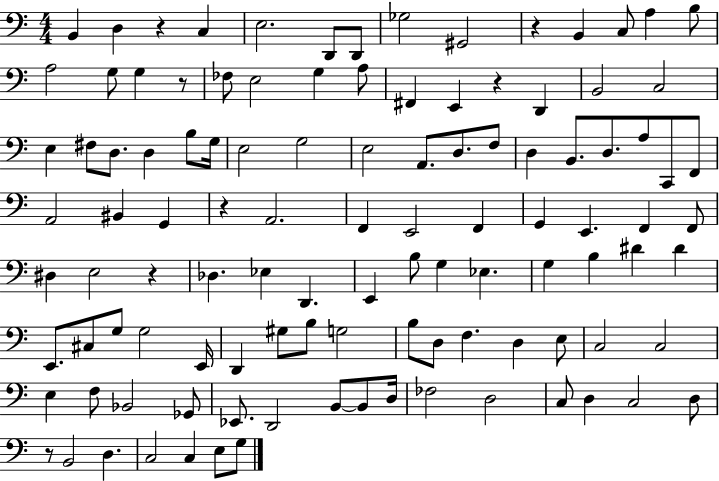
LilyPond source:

{
  \clef bass
  \numericTimeSignature
  \time 4/4
  \key c \major
  b,4 d4 r4 c4 | e2. d,8 d,8 | ges2 gis,2 | r4 b,4 c8 a4 b8 | \break a2 g8 g4 r8 | fes8 e2 g4 a8 | fis,4 e,4 r4 d,4 | b,2 c2 | \break e4 fis8 d8. d4 b8 g16 | e2 g2 | e2 a,8. d8. f8 | d4 b,8. d8. a8 c,8 f,8 | \break a,2 bis,4 g,4 | r4 a,2. | f,4 e,2 f,4 | g,4 e,4. f,4 f,8 | \break dis4 e2 r4 | des4. ees4 d,4. | e,4 b8 g4 ees4. | g4 b4 dis'4 dis'4 | \break e,8. cis8 g8 g2 e,16 | d,4 gis8 b8 g2 | b8 d8 f4. d4 e8 | c2 c2 | \break e4 f8 bes,2 ges,8 | ees,8. d,2 b,8~ b,8 d16 | fes2 d2 | c8 d4 c2 d8 | \break r8 b,2 d4. | c2 c4 e8 g8 | \bar "|."
}